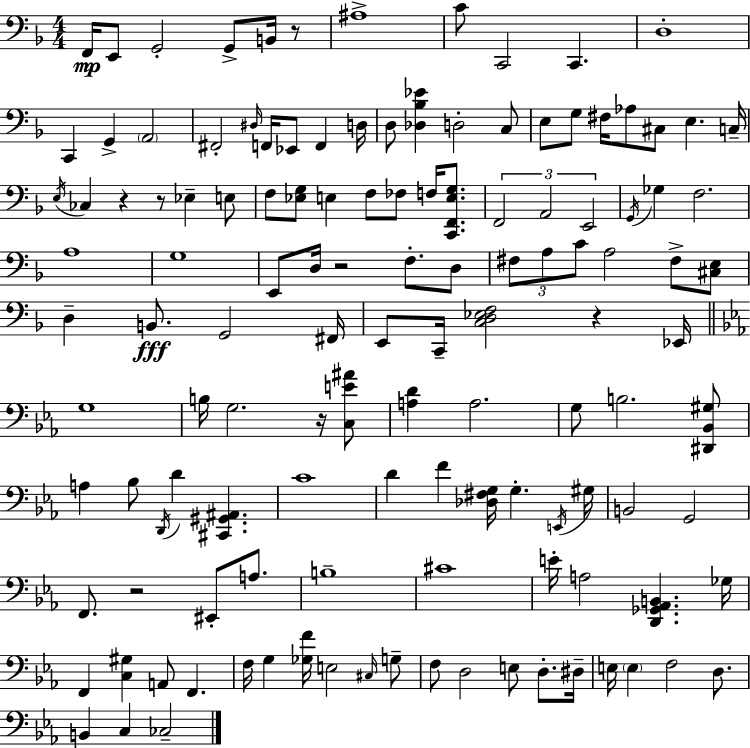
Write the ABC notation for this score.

X:1
T:
M:4/4
L:1/8
K:Dm clef=bass
!mp!F,,/2 E,, .G,,4 !accent!G,, =B,,/2 z | !accent!^A,8 | C C,,4 C,,3 | .D,8 |
C,,2 !accent!G,,2 A,,4 | .^F,,4 {^D,/2} =F,,/2 _E,, =F,,2 =D,/2 | D, [_D,B,_E]2 .=D,4 C, | E, G, ^F,/2 _A, ^C, E,3 !tenuto!=C,/2 |
{/E,/2} _C,2 z2 z !tenuto!_E,2 =E, | F, [_E,G,] =E,2 F, _F, =F,/2 [C,,=F,,=E,G,]3/2 | (3F,,4 A,,4 E,,4 | {/G,,/2} _G,2 F,6 |
A,8 | G,8 | E,, D,/2 z4 .F,3/2 D, | (3^F, A, C A,4 !accent!^F, [^C,E,] |
!tenuto!D,2 !fff!=B,,3/2 G,,4 ^F,,/2 | E,, !tenuto!C,,/2 [C,D,_E,F,]4 z2 _E,,/2 ||
K:Cm clef=bass
G,8 | =B,/2 G,6 z/2 [C,=E^A] | [=A,D]2 =A,6 | G, =B,6 [^D,,_B,,^G,] |
=A,2 B, {/D,,/2} D2 [^C,,^G,,^A,,]3 | C8 | D2 F2 [_D,^F,G,]/2 .G,3 {/=E,,/2} ^G,/2 | =B,,4 G,,4 |
F,,3/2 z4 .^E,, =A,3/2 | !tenuto!=B,8 | ^C8 | .=E/2 =A,4 [D,,_G,,_A,,=B,,]3 _G,/2 |
F,,2 [C,^G,]2 =A,, F,,3 | F,/2 G,2 [_G,F]/2 =E,4 {^C,/2} !tenuto!=G, | F, D,4 =E, .D,3/2 !tenuto!^D,/2 | =E,/2 =E,2 F,4 D,3/2 |
=B,,2 C,2 !tenuto!_C,4 |]